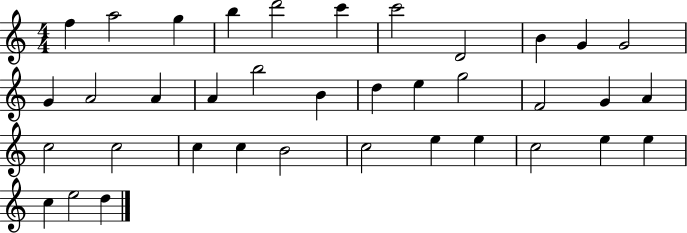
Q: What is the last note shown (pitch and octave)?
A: D5